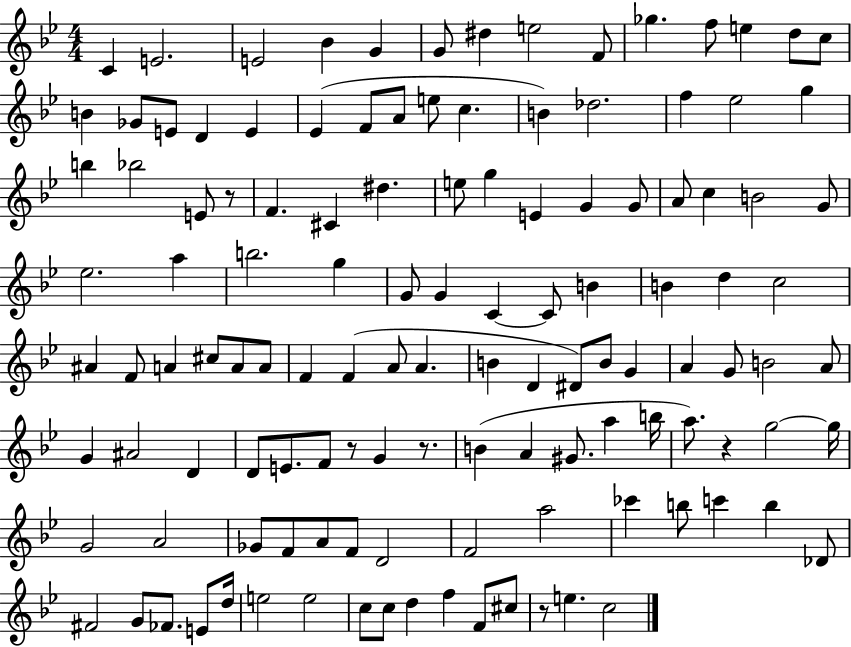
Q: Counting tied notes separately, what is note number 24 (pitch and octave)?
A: C5